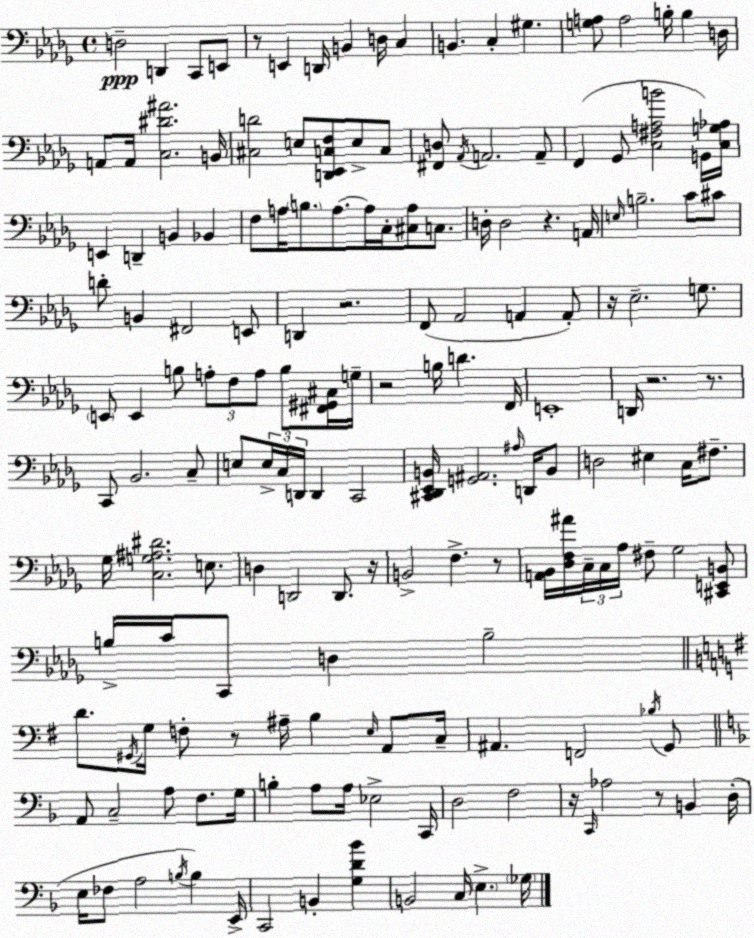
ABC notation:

X:1
T:
M:C
L:1/8
K:Bbm clef=bass
!ppp!!tenuto!=D,4 =D,,2 C,, =E,, | z =E,,2 =D,,/2 =B,,2 =D,/2 C,2 | =B,,3 .C,2 ^G,3 | [=G,=A,] =A,4 .=B,/2 =B,2 =D,/2 |
=A,, =A,,/2 [C,^D^A]6 =B,,/2 | [^C,=D]4 =E, [=D,,_E,,=C,F,] !accent!=E, =C, | [^F,,=D,] {/A,,/2} =A,,6 !tenuto!=A,, | (F,,2 G,, [C,^F,=A,=B]4 =G,,/2) [C,=G,_A,]/2 |
=E,,2 !tenuto!=D,,2 =B,,2 _B,,2 | F, =A,/2 =B,3/2 =A,3/2- =A,/2 .C,/2 [^C,=A,] =C,3/2 | .=D,/2 =D,4 z3 =A,,/2 | {=E,/2} !tenuto!=B,6 C ^C |
.=D =B,,2 ^F,,4 =E,, | =D,,2 z6 | (F,, A,,4 =A,,2 .=A,,) | z/2 !tenuto!E,6 =G,3/2 |
=E,, =E,,2 =B, (3.=A, F, =A, =B, [^F,,^G,,^C,]/2 !tenuto!=G,/2 | z4 =B,/2 =D3 F,,/2 | .=E,,8 | =D,,/2 z6 z3/2 |
C,, B,,6 !tenuto!C, | =E, (3!accent!=E,/2 C,/2 =D,,/2 =D,,2 C,,4 | [^C,,D,,E,,=B,,]/2 [=G,,^A,,]6 {^A,/2} =D,,/2 =B,, | =D,4 ^E,2 C,/2 !tenuto!^F,3/2 |
G,/2 [C,=G,^A,^D]6 =E,3/2 | =D,2 =D,,4 =D,,3/2 z/2 | !accent!=B,,4 !accent!F,3 z | [=A,,B,,]/2 [D,F,^A]/2 (3!tenuto!C,/2 C,/2 _A,/2 !tenuto!^F, G,4 [^C,,=E,,=B,,] |
!accent!=B,/2 C/2 C,, =D,2 !tenuto!=B,4 ||
K:G clef=bass
D3/2 {/^G,,/2} =G,/2 .=F, z !tenuto!^A,/2 B,2 {E,/2} =A,, !tenuto!C,/2 | ^A,,3 =F,,4 {/_B,/2} G,, ||
K:F clef=bass
A,, !tenuto!C,4 A, F,3/2 G,/2 | .=B,2 A, A,/2 !accent!_E,4 C,,/2 | D,4 F,4 | z/2 {C,,/2} _A,4 z =B,,2 (.D,/2 |
E,/2 _F, A,4 {/=B,/2} =B,2) !accent!E,,/2 | C,,4 .=B,,2 [G,D_B]2 | =B,,4 C,/2 !accent!E,3 _G,/2 |]